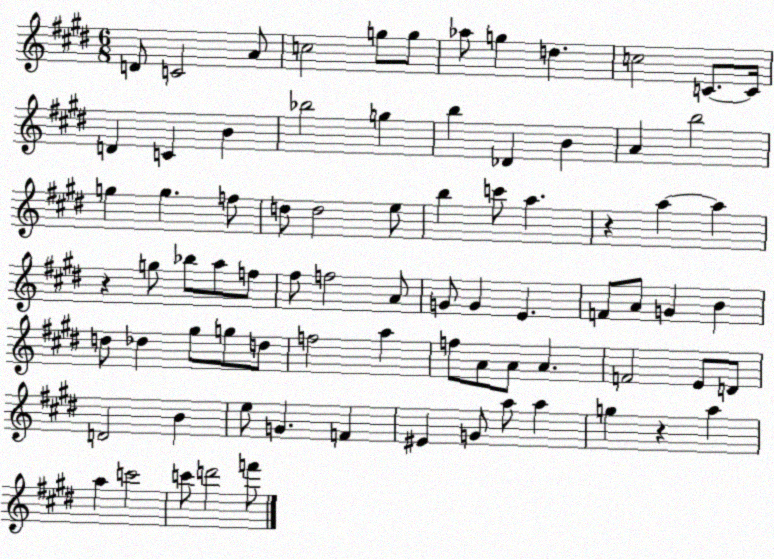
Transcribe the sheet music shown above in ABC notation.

X:1
T:
M:6/8
L:1/8
K:E
=D =C4 A | =c4 =g =g | _a =g2 =d3 | =c4 =C3/2- =C/2 |
=D2 =C2 B2 | _b4 =g2 | b2 _D2 B2 | A2 b4 |
=g2 =g3 =f | =d =d4 e | b2 =c' a3 | z2 a2- a2 |
z2 =g _b a =f | f =f4 A | =G =G2 E3 | =F A =G2 B2 |
=d _d2 g =g =d | =f4 a2 | =f A A A3 | =F4 E =D |
=D4 B2 | e =G3 =F2 | ^E2 =G a a2 | =g2 z2 a2 |
a2 =c'4 | =c' =d'4 =f' |]